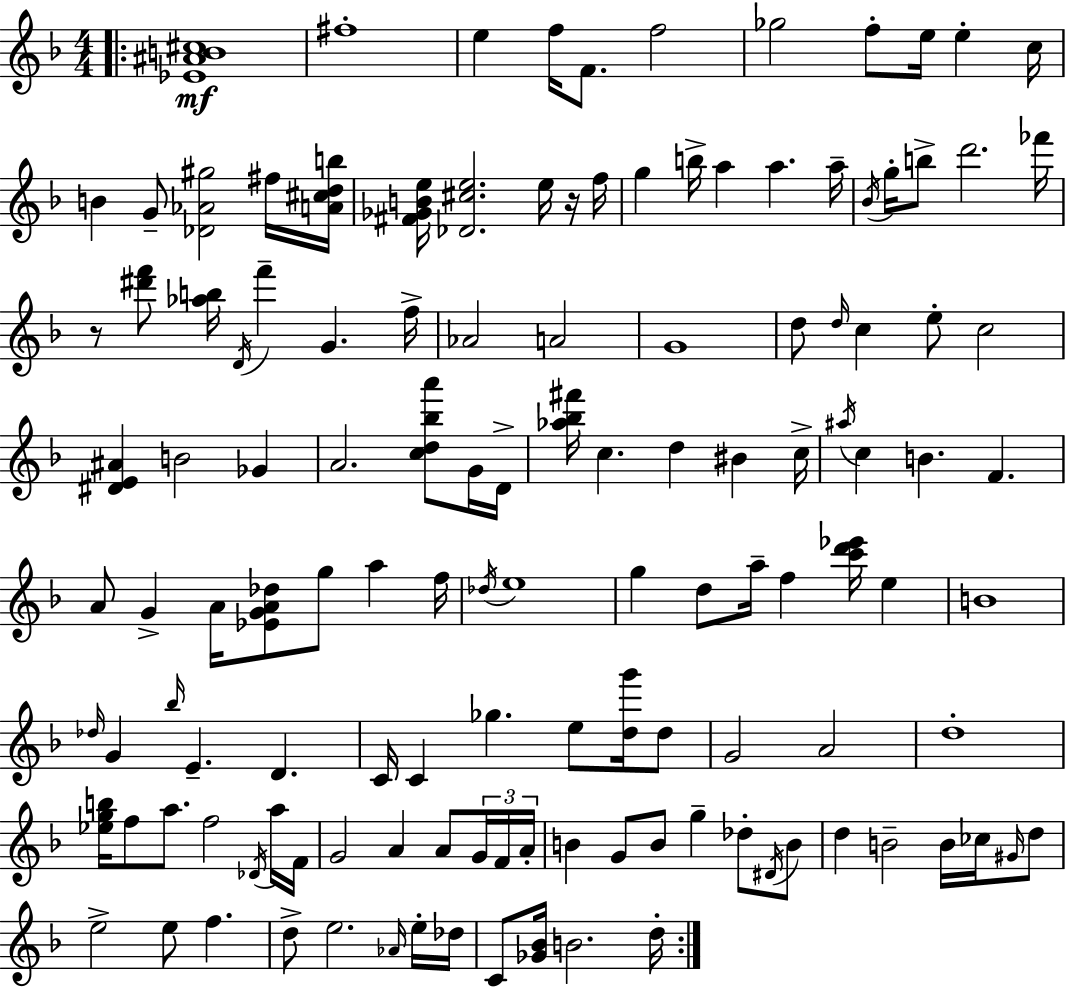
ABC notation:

X:1
T:
M:4/4
L:1/8
K:Dm
|: !mf![_E^A=B^c]8 | .^f8 | e2 f/2 F3/2 f4 | _g4 .f e/2 .e2 c/2 |
=B2 !tenuto!G [_D_A^g]4 ^f/2 [=A^c=d=b]/2 | [^F_G=Be]/2 [_D^ce]6 e/2 z/2 =f/2 | g2 !accent!=b/2 a2 a3 !tenuto!a/2 | {/B/2} .g/2 !accent!=b d'6 _f'/2 |
z [^d'f'] [_a=b]/2 {/=D/2} !tenuto!f'2 G3 !accent!f/2 | _A4 =A4 | G8 | d {d/2} c2 .e c4 |
[^DE^A]2 =B4 _G2 | A6 [cdba'] G/2 !accent!D/2 | [_ab^f']/2 c3 d2 ^B2 !accent!c/2 | {/^a/2} c2 =B3 F3 |
A !accent!G2 A/2 [_EGA_d] g a2 f/2 | {/_d/2} e8 | g2 d !tenuto!a/2 f2 [c'd'_e']/2 =e2 | =B8 |
{_d/2} G2 {b/2} !tenuto!E3 =D3 | C/2 C2 _g3 e [d=g']/2 d | G4 A4 | .d8 |
[_eg=b]/2 f a3/2 f4 {/_D/2} a/2 F/2 | G4 A2 A (3G/2 F/2 .A/2 | =B2 G =B !tenuto!g2 ._d {/^D/2} =B | d2 !tenuto!=B4 =B/2 _c/2 {^G/2} d |
!accent!e4 e f3 | !accent!d e6 {_A/2} .e/2 _d/2 | C [_GB]/2 =B6 .d/2 :|